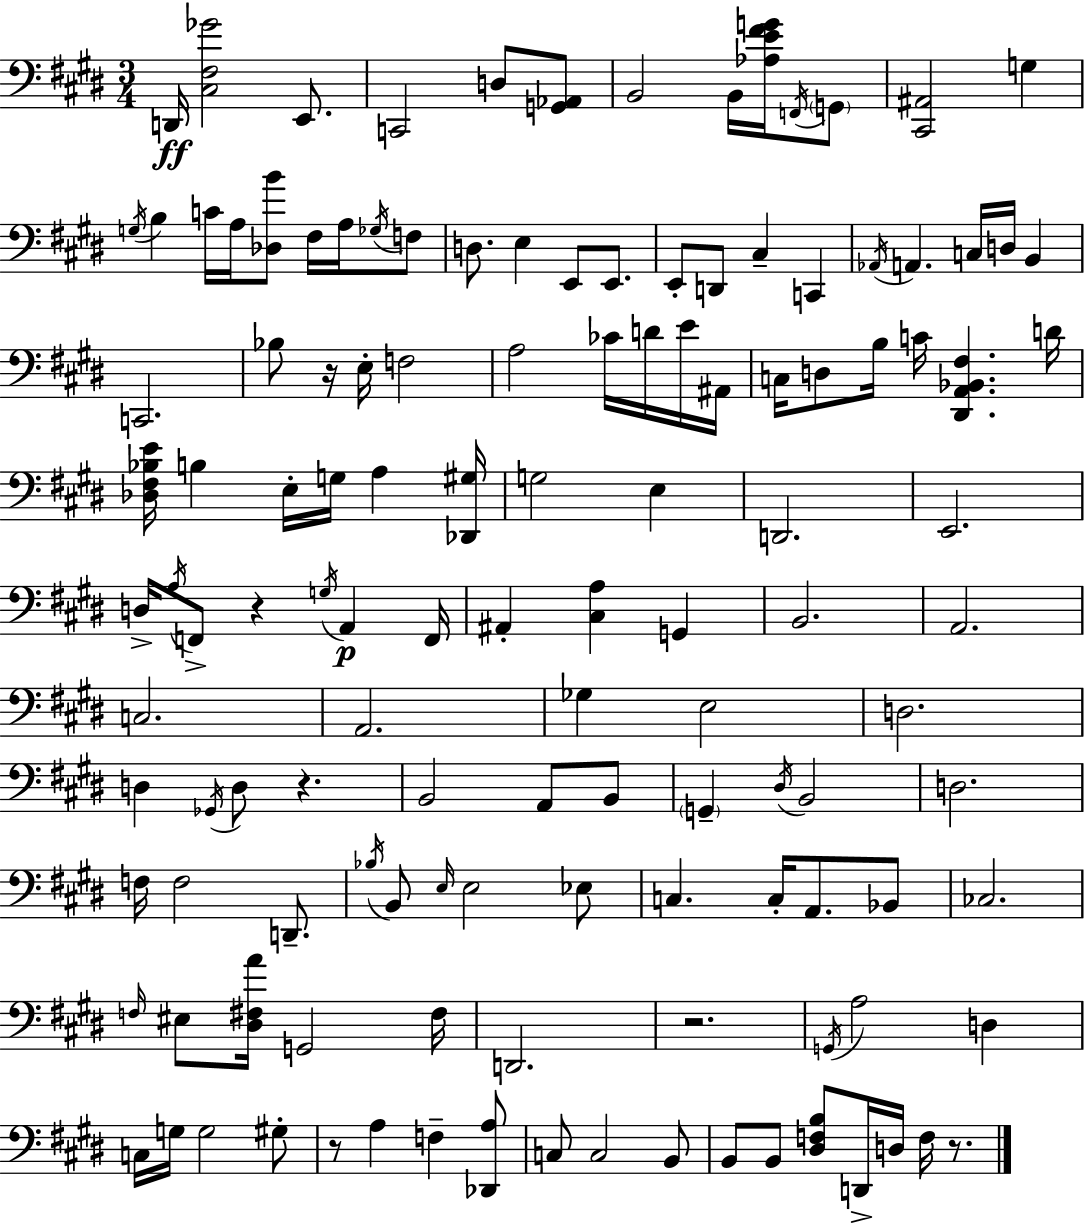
X:1
T:
M:3/4
L:1/8
K:E clef=bass
!ff!=D,,/2 [C,F,_G]4 E,,3/2 | =C,,4 =D, [=G,,_A,,] | B,,4 B,,/2 [_A,EF=G]/2 {/=F,,/2} =G,, | [C,,^A,,]4 =G,2 |
{/=G,/2} B,2 =C/2 A,/2 [_D,B] F,/2 A,/2 {/_G,/2} =F, | =D,3/2 E,2 E,, E,,3/2 | .E,, =D,, !tenuto!C,2 =C,,2 | {/_A,,/2} =A,,3 =C,/2 =D,/2 B,,2 |
=C,,6 | _B, z/2 .E,/2 =F,4 | A,4 _C/2 =D/2 E/2 ^A,,/2 | =C,/2 =D, B,/2 =C/2 [^D,,A,,_B,,F,]3 =D/2 |
[_D,F,_B,E]/2 =B,2 .E,/2 =G,/2 A,2 [_D,,^G,]/2 | =G,4 E,2 | =D,,6 | E,,6 |
!accent!=D,/2 {/A,/2} !accent!=F,, z2 {/=G,/2} !p!A,,2 =F,,/2 | .^A,,2 [C,=A,]2 =G,,2 | B,,6 | A,,6 |
=C,6 | A,,6 | _G,2 E,4 | =D,6 |
=D,2 {/_G,,/2} =D, z3 | B,,4 A,, B,, | !tenuto!=G,,2 {/D,/2} B,,4 | =D,6 |
=F,/2 =F,4 !tenuto!=D,,3/2 | {/_B,/2} =B,, {E,/2} E,4 _E, | =C,3 .=C,/2 A,,3/2 _B,, | _C,6 |
{=F,/2} ^E, [D,^F,A]/2 =G,,4 ^F,/2 | =D,,6 | z6 | {/=G,,/2} A,4 =D,2 |
=C,/2 =G,/2 =G,4 .^G, | z A,2 !tenuto!=F,2 [_D,,A,] | =C, =C,4 B,, | B,, B,, [D,=F,B,] !accent!=D,,/2 =D,/2 =F,/2 z3/2 |]